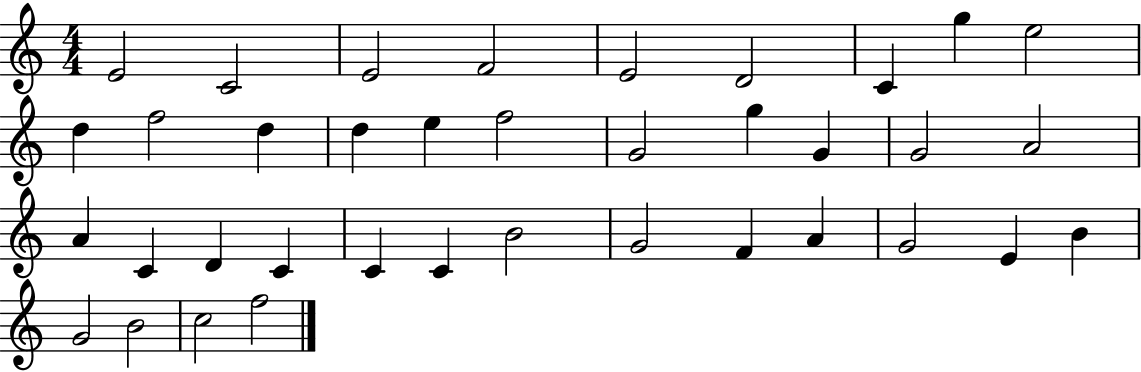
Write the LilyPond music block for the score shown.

{
  \clef treble
  \numericTimeSignature
  \time 4/4
  \key c \major
  e'2 c'2 | e'2 f'2 | e'2 d'2 | c'4 g''4 e''2 | \break d''4 f''2 d''4 | d''4 e''4 f''2 | g'2 g''4 g'4 | g'2 a'2 | \break a'4 c'4 d'4 c'4 | c'4 c'4 b'2 | g'2 f'4 a'4 | g'2 e'4 b'4 | \break g'2 b'2 | c''2 f''2 | \bar "|."
}